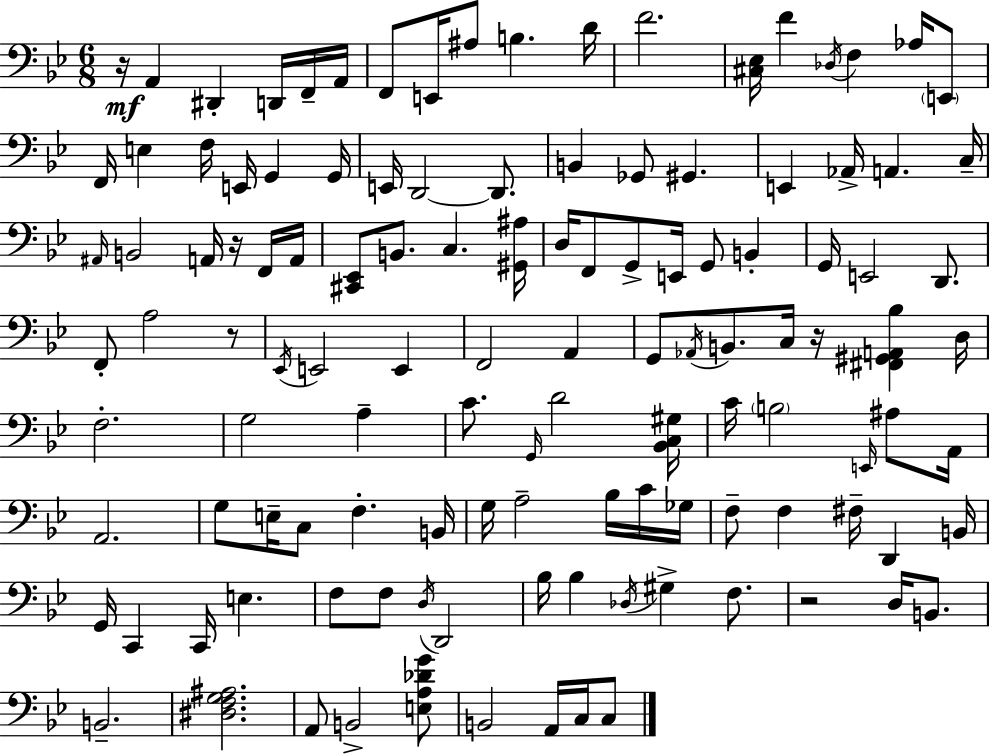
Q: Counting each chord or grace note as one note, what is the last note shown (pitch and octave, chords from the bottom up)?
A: C3